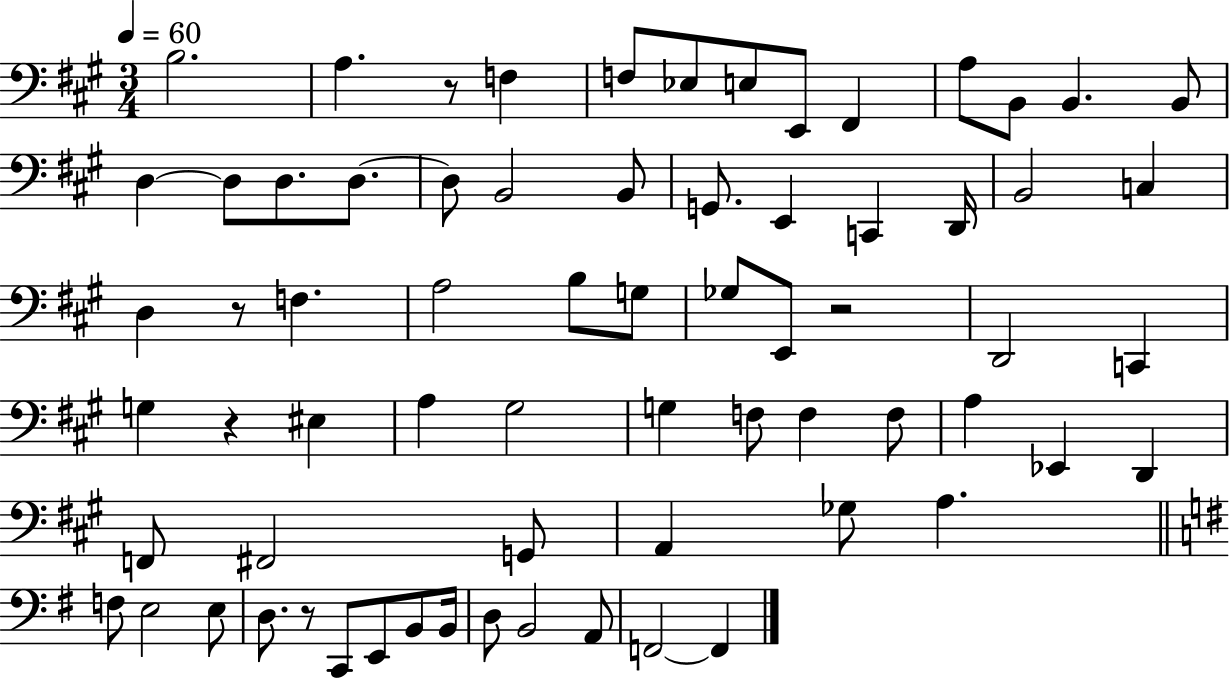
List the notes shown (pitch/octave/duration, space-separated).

B3/h. A3/q. R/e F3/q F3/e Eb3/e E3/e E2/e F#2/q A3/e B2/e B2/q. B2/e D3/q D3/e D3/e. D3/e. D3/e B2/h B2/e G2/e. E2/q C2/q D2/s B2/h C3/q D3/q R/e F3/q. A3/h B3/e G3/e Gb3/e E2/e R/h D2/h C2/q G3/q R/q E#3/q A3/q G#3/h G3/q F3/e F3/q F3/e A3/q Eb2/q D2/q F2/e F#2/h G2/e A2/q Gb3/e A3/q. F3/e E3/h E3/e D3/e. R/e C2/e E2/e B2/e B2/s D3/e B2/h A2/e F2/h F2/q